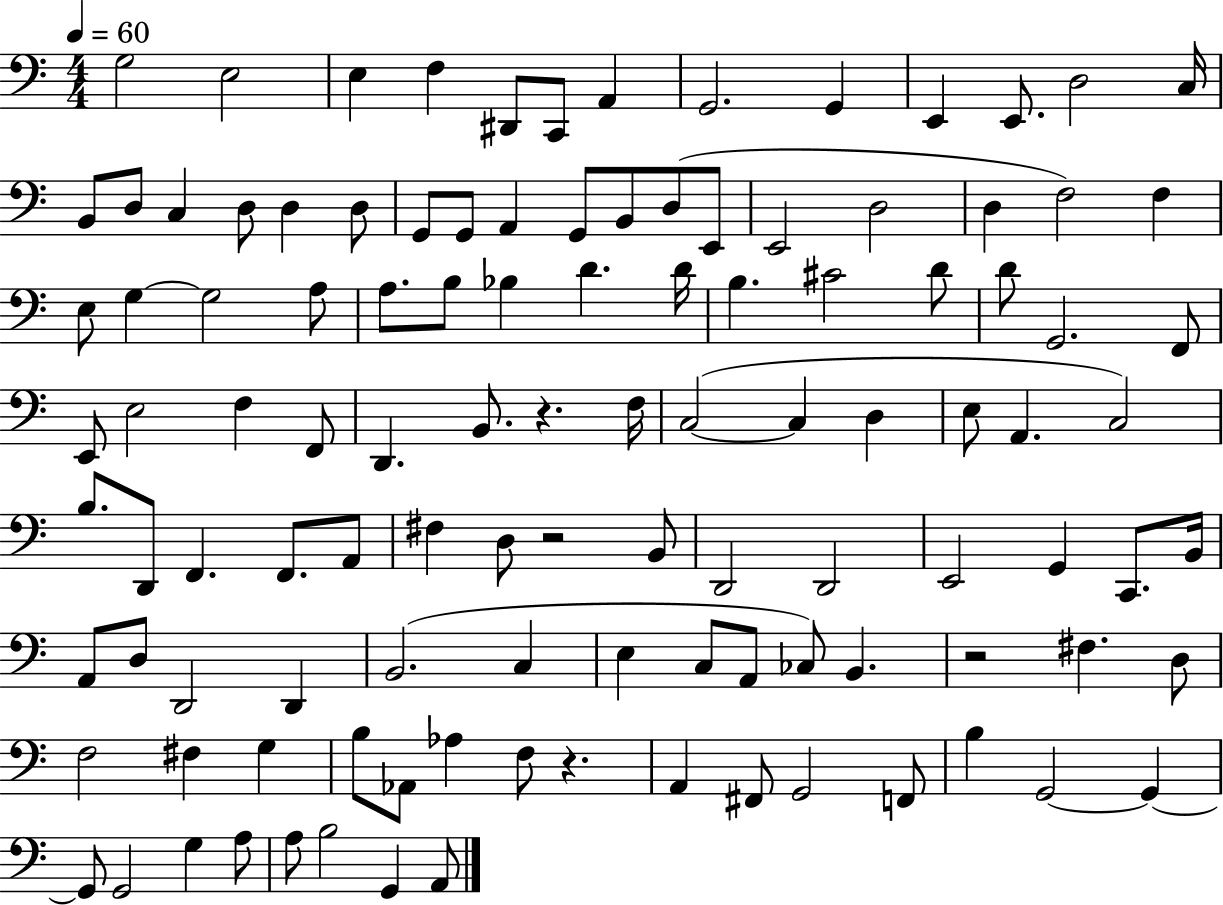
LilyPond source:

{
  \clef bass
  \numericTimeSignature
  \time 4/4
  \key c \major
  \tempo 4 = 60
  g2 e2 | e4 f4 dis,8 c,8 a,4 | g,2. g,4 | e,4 e,8. d2 c16 | \break b,8 d8 c4 d8 d4 d8 | g,8 g,8 a,4 g,8 b,8 d8( e,8 | e,2 d2 | d4 f2) f4 | \break e8 g4~ g2 a8 | a8. b8 bes4 d'4. d'16 | b4. cis'2 d'8 | d'8 g,2. f,8 | \break e,8 e2 f4 f,8 | d,4. b,8. r4. f16 | c2~( c4 d4 | e8 a,4. c2) | \break b8. d,8 f,4. f,8. a,8 | fis4 d8 r2 b,8 | d,2 d,2 | e,2 g,4 c,8. b,16 | \break a,8 d8 d,2 d,4 | b,2.( c4 | e4 c8 a,8 ces8) b,4. | r2 fis4. d8 | \break f2 fis4 g4 | b8 aes,8 aes4 f8 r4. | a,4 fis,8 g,2 f,8 | b4 g,2~ g,4~ | \break g,8 g,2 g4 a8 | a8 b2 g,4 a,8 | \bar "|."
}